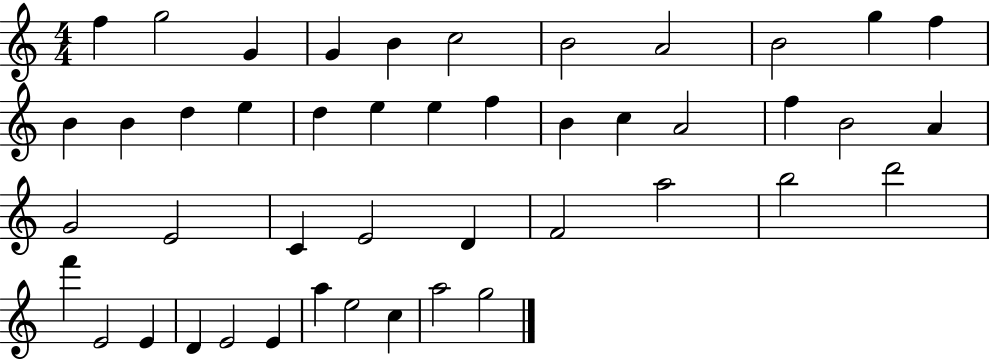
F5/q G5/h G4/q G4/q B4/q C5/h B4/h A4/h B4/h G5/q F5/q B4/q B4/q D5/q E5/q D5/q E5/q E5/q F5/q B4/q C5/q A4/h F5/q B4/h A4/q G4/h E4/h C4/q E4/h D4/q F4/h A5/h B5/h D6/h F6/q E4/h E4/q D4/q E4/h E4/q A5/q E5/h C5/q A5/h G5/h